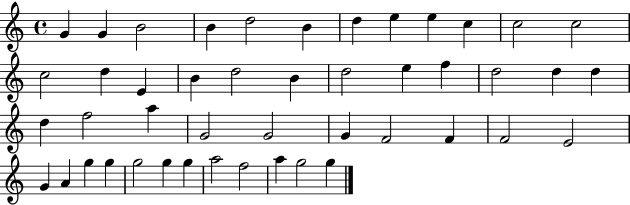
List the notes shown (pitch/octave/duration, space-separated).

G4/q G4/q B4/h B4/q D5/h B4/q D5/q E5/q E5/q C5/q C5/h C5/h C5/h D5/q E4/q B4/q D5/h B4/q D5/h E5/q F5/q D5/h D5/q D5/q D5/q F5/h A5/q G4/h G4/h G4/q F4/h F4/q F4/h E4/h G4/q A4/q G5/q G5/q G5/h G5/q G5/q A5/h F5/h A5/q G5/h G5/q